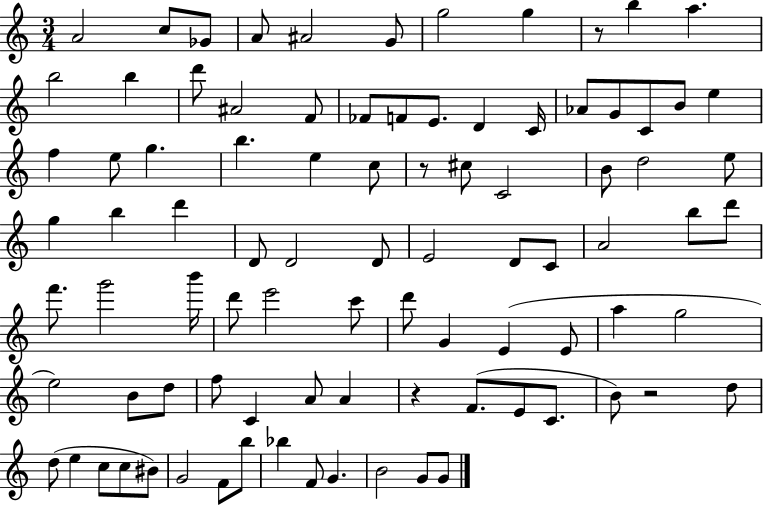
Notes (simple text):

A4/h C5/e Gb4/e A4/e A#4/h G4/e G5/h G5/q R/e B5/q A5/q. B5/h B5/q D6/e A#4/h F4/e Fb4/e F4/e E4/e. D4/q C4/s Ab4/e G4/e C4/e B4/e E5/q F5/q E5/e G5/q. B5/q. E5/q C5/e R/e C#5/e C4/h B4/e D5/h E5/e G5/q B5/q D6/q D4/e D4/h D4/e E4/h D4/e C4/e A4/h B5/e D6/e F6/e. G6/h B6/s D6/e E6/h C6/e D6/e G4/q E4/q E4/e A5/q G5/h E5/h B4/e D5/e F5/e C4/q A4/e A4/q R/q F4/e. E4/e C4/e. B4/e R/h D5/e D5/e E5/q C5/e C5/e B#4/e G4/h F4/e B5/e Bb5/q F4/e G4/q. B4/h G4/e G4/e